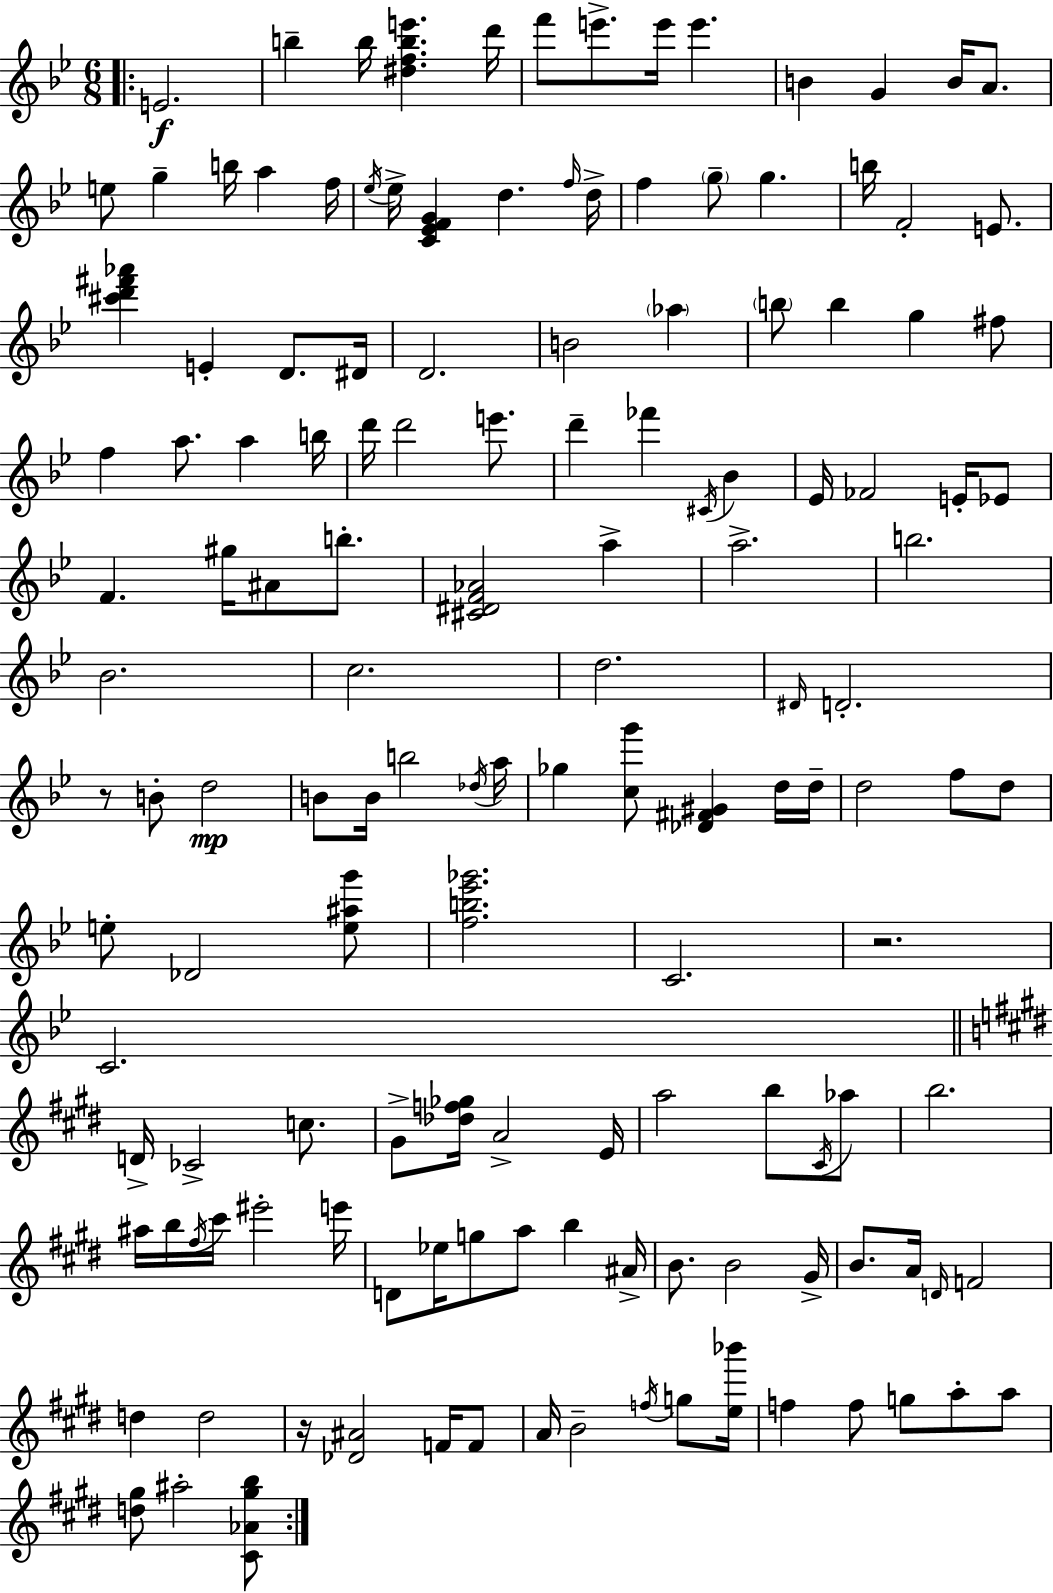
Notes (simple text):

E4/h. B5/q B5/s [D#5,F5,B5,E6]/q. D6/s F6/e E6/e. E6/s E6/q. B4/q G4/q B4/s A4/e. E5/e G5/q B5/s A5/q F5/s {Eb5/s} Eb5/s [C4,Eb4,F4,G4]/q D5/q. {F5/s} D5/s F5/q G5/e G5/q. B5/s F4/h E4/e. [C#6,D6,F#6,Ab6]/q E4/q D4/e. D#4/s D4/h. B4/h Ab5/q B5/e B5/q G5/q F#5/e F5/q A5/e. A5/q B5/s D6/s D6/h E6/e. D6/q Fb6/q {C#4/s} Bb4/q Eb4/s Fb4/h E4/s Eb4/e F4/q. G#5/s A#4/e B5/e. [C#4,D#4,F4,Ab4]/h A5/q A5/h. B5/h. Bb4/h. C5/h. D5/h. {D#4/s} D4/h. R/e B4/e D5/h B4/e B4/s B5/h {Db5/s} A5/s Gb5/q [C5,G6]/e [Db4,F#4,G#4]/q D5/s D5/s D5/h F5/e D5/e E5/e Db4/h [E5,A#5,G6]/e [F5,B5,Eb6,Gb6]/h. C4/h. R/h. C4/h. D4/s Cb4/h C5/e. G#4/e [Db5,F5,Gb5]/s A4/h E4/s A5/h B5/e {C#4/s} Ab5/e B5/h. A#5/s B5/s {F#5/s} C#6/s E#6/h E6/s D4/e Eb5/s G5/e A5/e B5/q A#4/s B4/e. B4/h G#4/s B4/e. A4/s {D4/s} F4/h D5/q D5/h R/s [Db4,A#4]/h F4/s F4/e A4/s B4/h {F5/s} G5/e [E5,Bb6]/s F5/q F5/e G5/e A5/e A5/e [D5,G#5]/e A#5/h [C#4,Ab4,G#5,B5]/e